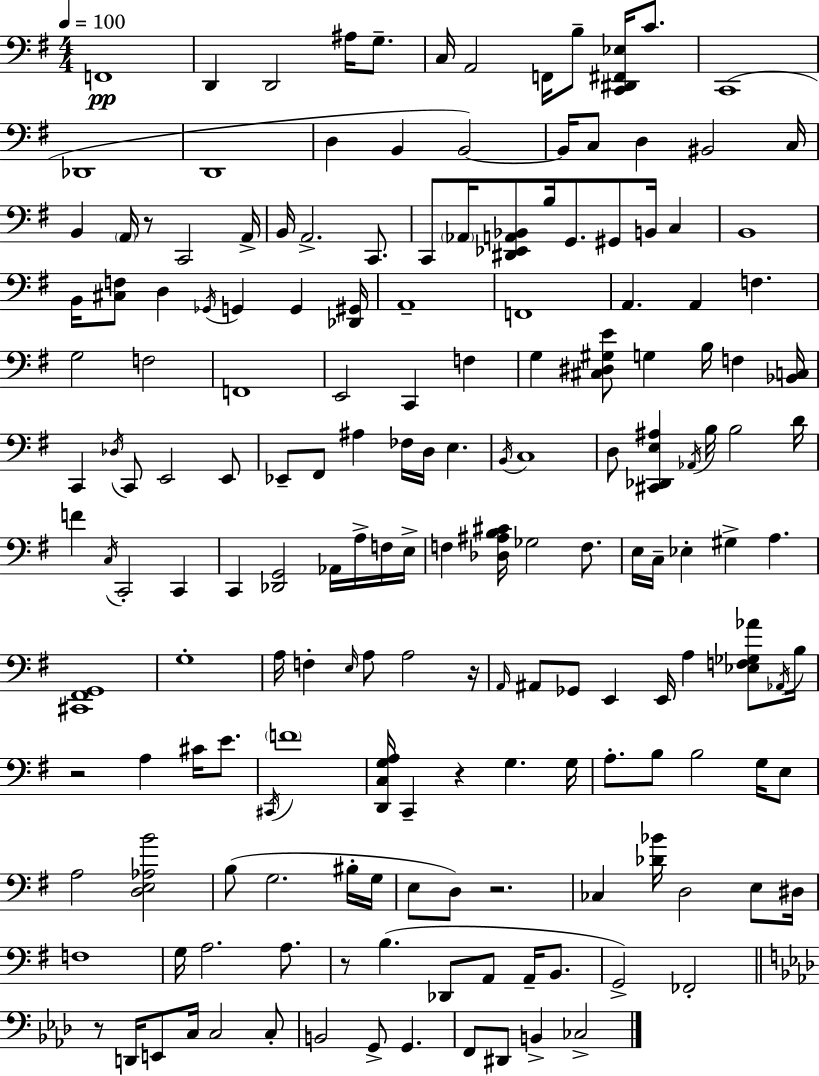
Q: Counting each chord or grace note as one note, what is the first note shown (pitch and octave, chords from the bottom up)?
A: F2